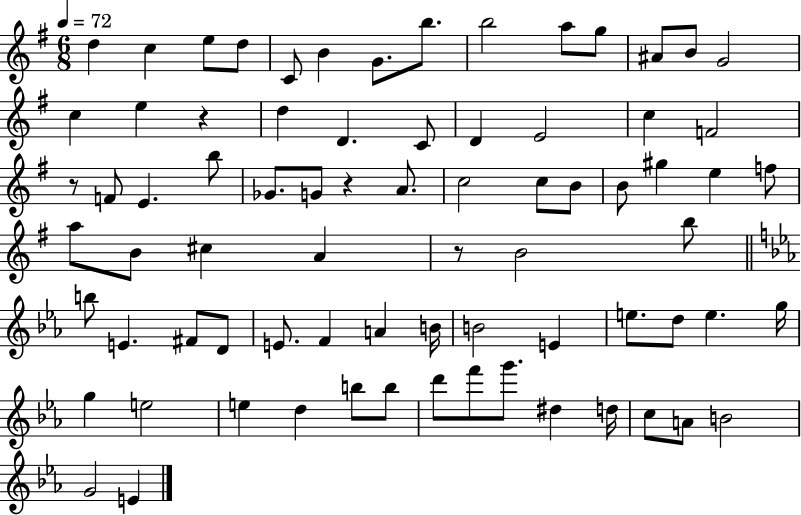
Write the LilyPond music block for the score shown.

{
  \clef treble
  \numericTimeSignature
  \time 6/8
  \key g \major
  \tempo 4 = 72
  d''4 c''4 e''8 d''8 | c'8 b'4 g'8. b''8. | b''2 a''8 g''8 | ais'8 b'8 g'2 | \break c''4 e''4 r4 | d''4 d'4. c'8 | d'4 e'2 | c''4 f'2 | \break r8 f'8 e'4. b''8 | ges'8. g'8 r4 a'8. | c''2 c''8 b'8 | b'8 gis''4 e''4 f''8 | \break a''8 b'8 cis''4 a'4 | r8 b'2 b''8 | \bar "||" \break \key ees \major b''8 e'4. fis'8 d'8 | e'8. f'4 a'4 b'16 | b'2 e'4 | e''8. d''8 e''4. g''16 | \break g''4 e''2 | e''4 d''4 b''8 b''8 | d'''8 f'''8 g'''8. dis''4 d''16 | c''8 a'8 b'2 | \break g'2 e'4 | \bar "|."
}